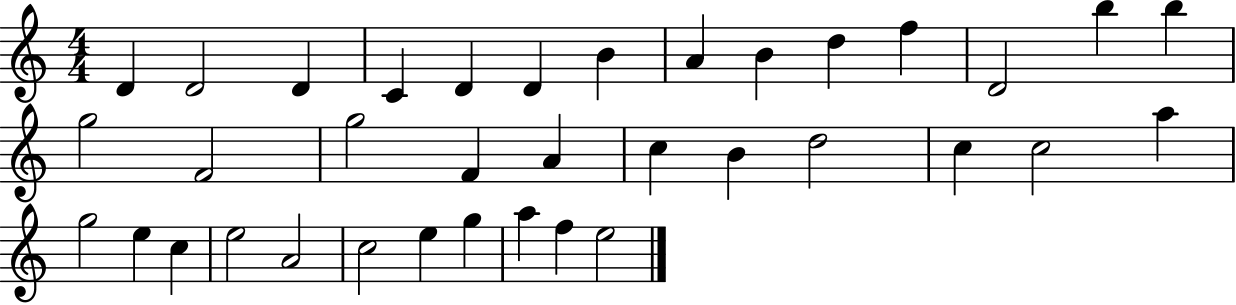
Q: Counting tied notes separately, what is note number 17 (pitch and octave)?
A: G5